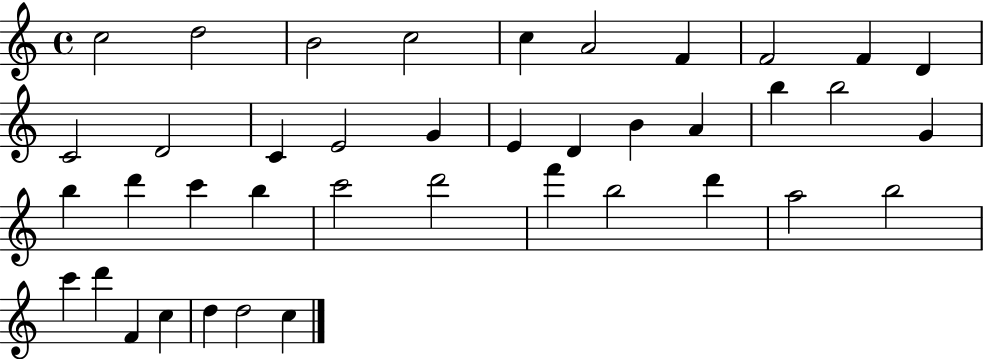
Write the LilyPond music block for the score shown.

{
  \clef treble
  \time 4/4
  \defaultTimeSignature
  \key c \major
  c''2 d''2 | b'2 c''2 | c''4 a'2 f'4 | f'2 f'4 d'4 | \break c'2 d'2 | c'4 e'2 g'4 | e'4 d'4 b'4 a'4 | b''4 b''2 g'4 | \break b''4 d'''4 c'''4 b''4 | c'''2 d'''2 | f'''4 b''2 d'''4 | a''2 b''2 | \break c'''4 d'''4 f'4 c''4 | d''4 d''2 c''4 | \bar "|."
}